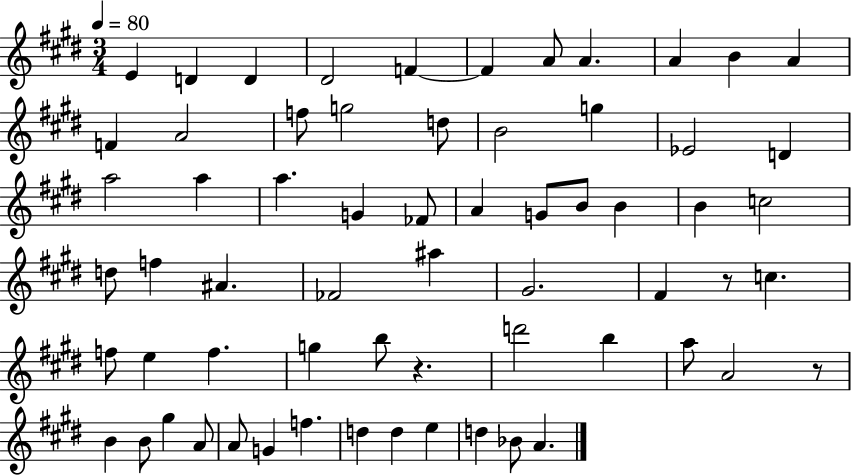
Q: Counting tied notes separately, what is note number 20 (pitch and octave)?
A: D4